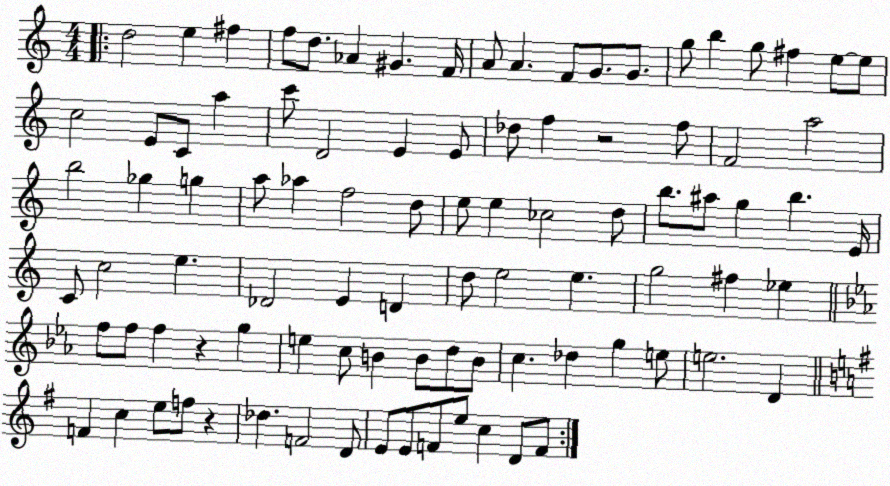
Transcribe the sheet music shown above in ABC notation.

X:1
T:
M:4/4
L:1/8
K:C
|: d4 e2 ^f2 | f d3/2 _A2 ^G3 F/2 | A A3 F G3/2 G3/2 | g b2 g ^f2 e- e |
c4 E C a2 | c' D4 E2 E | _d f2 z4 f | F4 a4 |
b4 _g2 =g2 | a _a2 f4 d | e e2 _c4 d | b3/2 ^a g2 b3 E/2 |
C c4 e3 | _D4 E2 =D2 | d e4 e3 | g4 ^f2 _e2 ||
K:Eb
f f f2 z2 g2 | =e2 c =B2 =B d =B | c3 _d2 g2 =e | =e6 D2 ||
K:G
=F2 c2 e =f z2 | _d3 =F4 =D | E E =F e c2 D =F :|